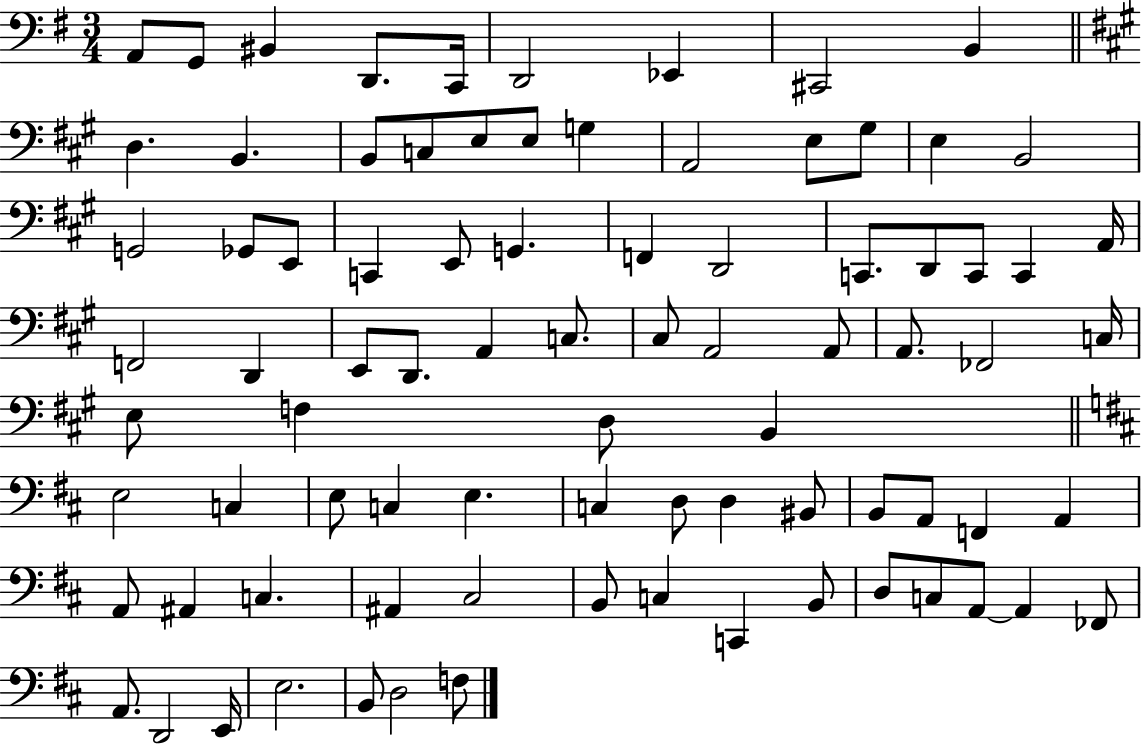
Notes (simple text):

A2/e G2/e B#2/q D2/e. C2/s D2/h Eb2/q C#2/h B2/q D3/q. B2/q. B2/e C3/e E3/e E3/e G3/q A2/h E3/e G#3/e E3/q B2/h G2/h Gb2/e E2/e C2/q E2/e G2/q. F2/q D2/h C2/e. D2/e C2/e C2/q A2/s F2/h D2/q E2/e D2/e. A2/q C3/e. C#3/e A2/h A2/e A2/e. Fb2/h C3/s E3/e F3/q D3/e B2/q E3/h C3/q E3/e C3/q E3/q. C3/q D3/e D3/q B#2/e B2/e A2/e F2/q A2/q A2/e A#2/q C3/q. A#2/q C#3/h B2/e C3/q C2/q B2/e D3/e C3/e A2/e A2/q Fb2/e A2/e. D2/h E2/s E3/h. B2/e D3/h F3/e